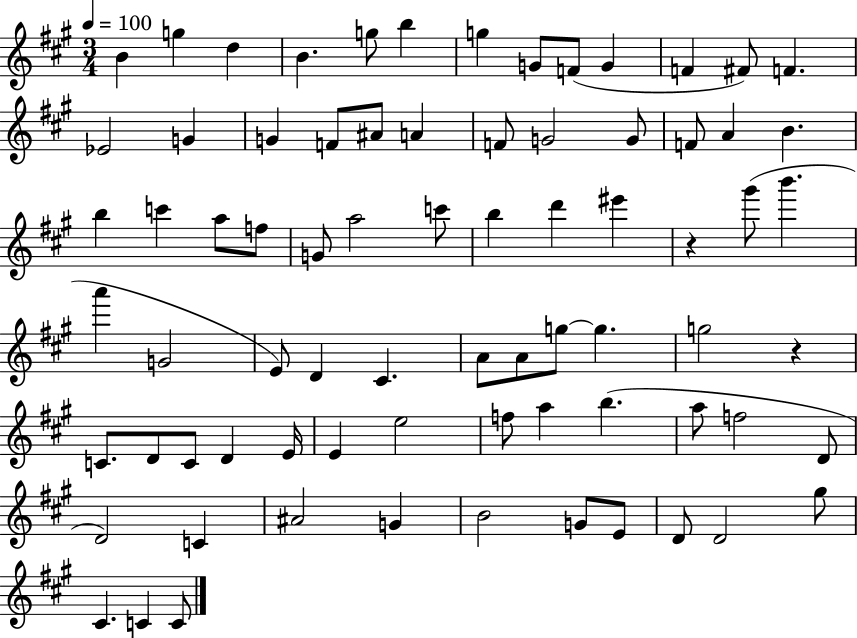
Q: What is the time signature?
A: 3/4